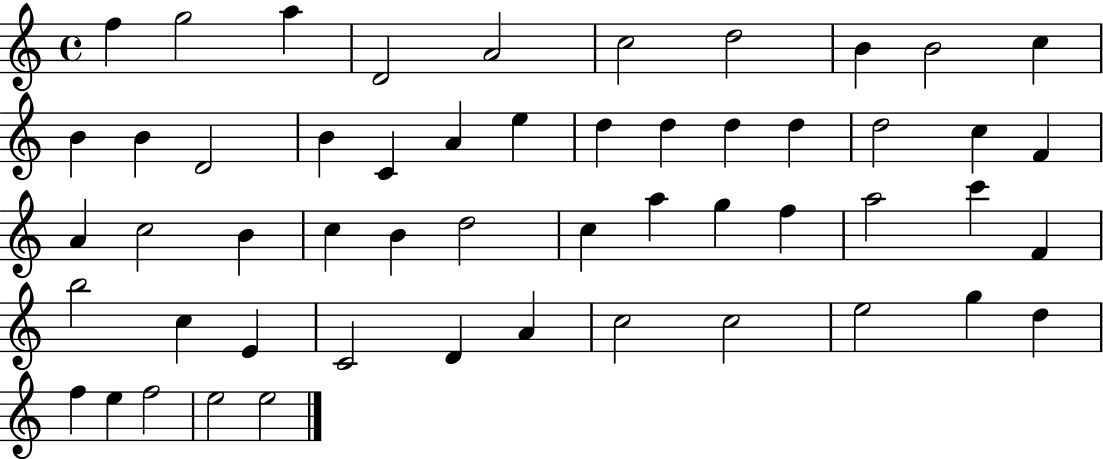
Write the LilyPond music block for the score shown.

{
  \clef treble
  \time 4/4
  \defaultTimeSignature
  \key c \major
  f''4 g''2 a''4 | d'2 a'2 | c''2 d''2 | b'4 b'2 c''4 | \break b'4 b'4 d'2 | b'4 c'4 a'4 e''4 | d''4 d''4 d''4 d''4 | d''2 c''4 f'4 | \break a'4 c''2 b'4 | c''4 b'4 d''2 | c''4 a''4 g''4 f''4 | a''2 c'''4 f'4 | \break b''2 c''4 e'4 | c'2 d'4 a'4 | c''2 c''2 | e''2 g''4 d''4 | \break f''4 e''4 f''2 | e''2 e''2 | \bar "|."
}